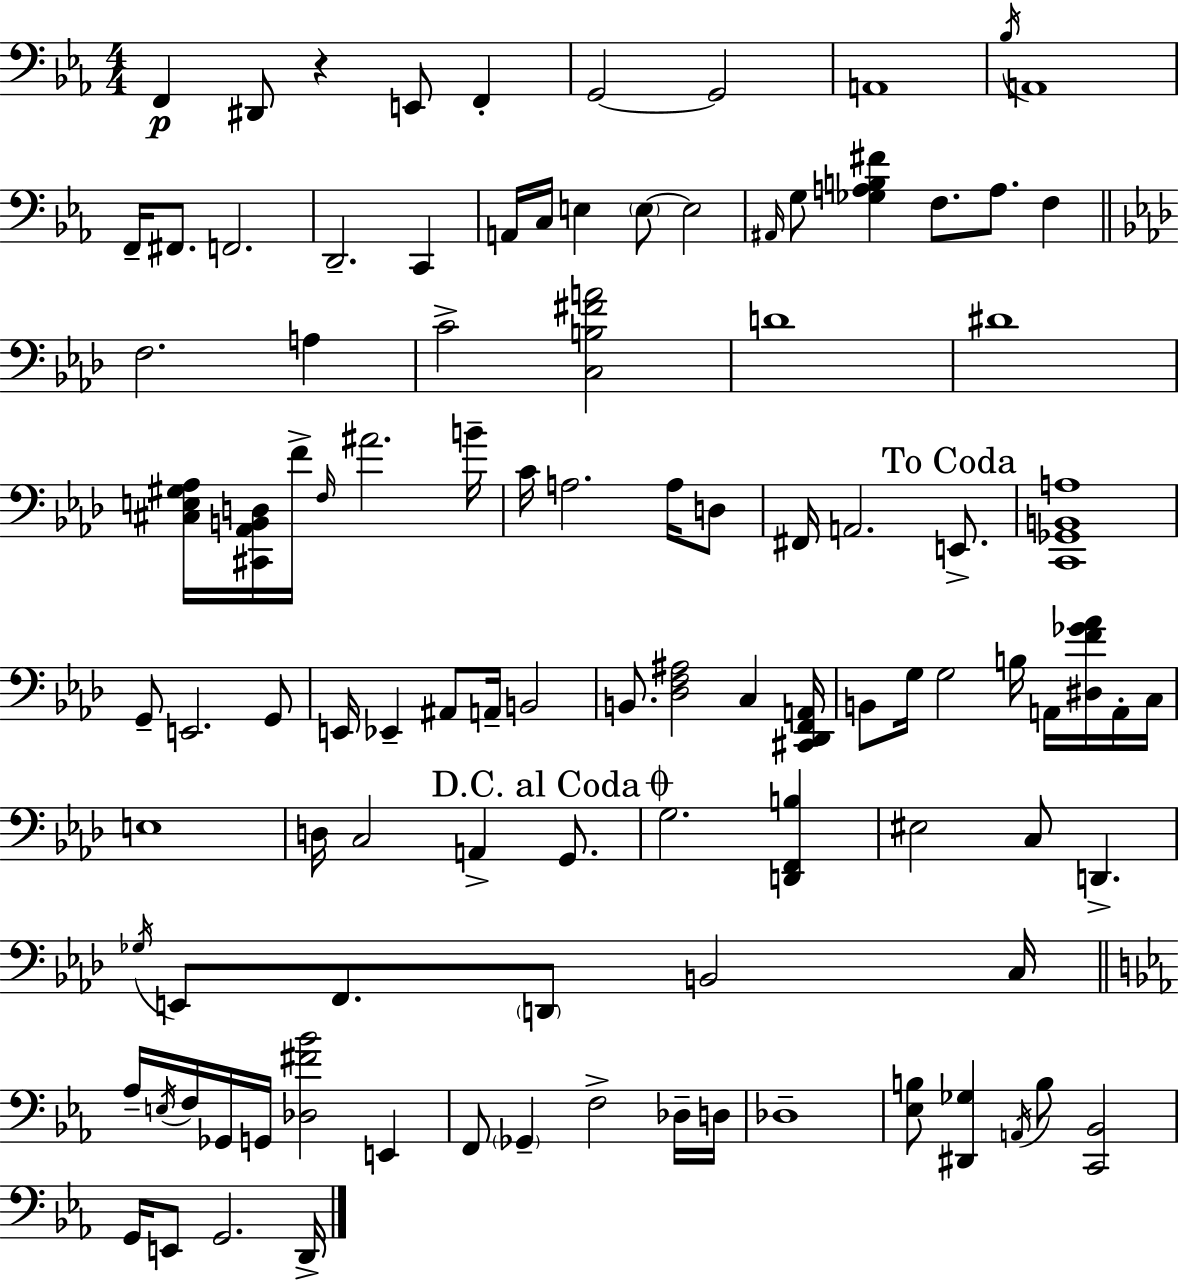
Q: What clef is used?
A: bass